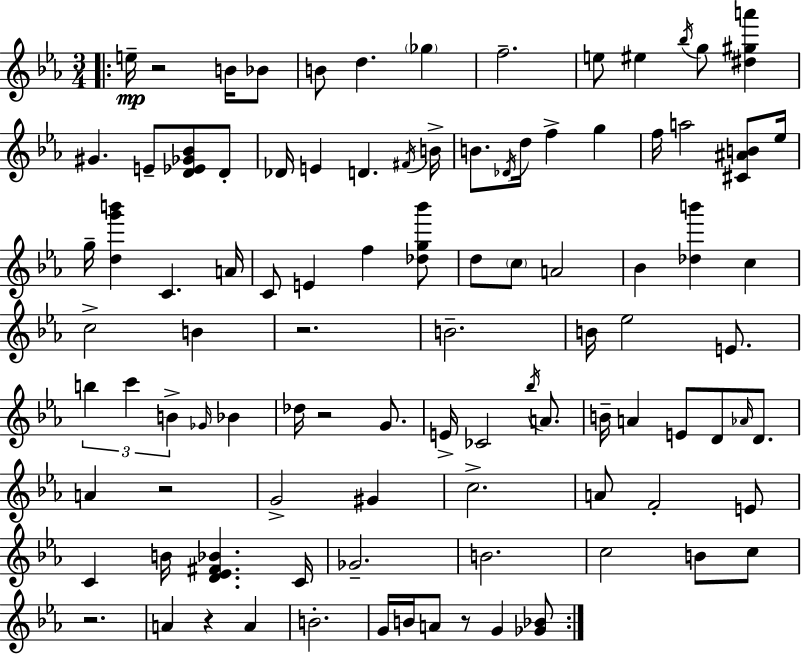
X:1
T:
M:3/4
L:1/8
K:Eb
|: !mp!!tenuto!=e/2 z4 =B/2 _B | =B d3 _g2 | !tenuto!f6 | =e ^e2 {/b/2} g [^d^g=a']2 |
^G3 !tenuto!=E [D_E_GB] .D | _D/2 =E2 =D3 {/^F/2} !accent!=B/2 | =B3/2 {/_D/2} =d/2 !accent!f2 g2 | f/2 =a4 [^C^A=B] e/2 |
!tenuto!g/2 [dg'=b']2 C3 =A/2 | C =E2 f2 [_dgb'] | d c =A4 | B2 [_d=b']2 c2 |
!accent!c4 =B2 | z6 | !tenuto!=B6 | =B/2 e4 =E3/2 |
(3=b2 c'2 !accent!=B2 {_G/2} _B2 | _d/2 z4 G3/2 | !accent!=E/2 _C4 {/b/2} =A3/2 | !tenuto!=B/2 =A2 =E D {_A/2} D3/2 |
=A2 z4 | !accent!G4 ^G2 | !accent!c6 | =A .F4 =E |
C2 =B/2 [DE^F_B]3 C/2 | !tenuto!_G6 | =B6 | c4 =B c |
z6 | =A2 z2 =A2 | .=B6 | G/2 =B/2 =A z G2 [_G_B] :|